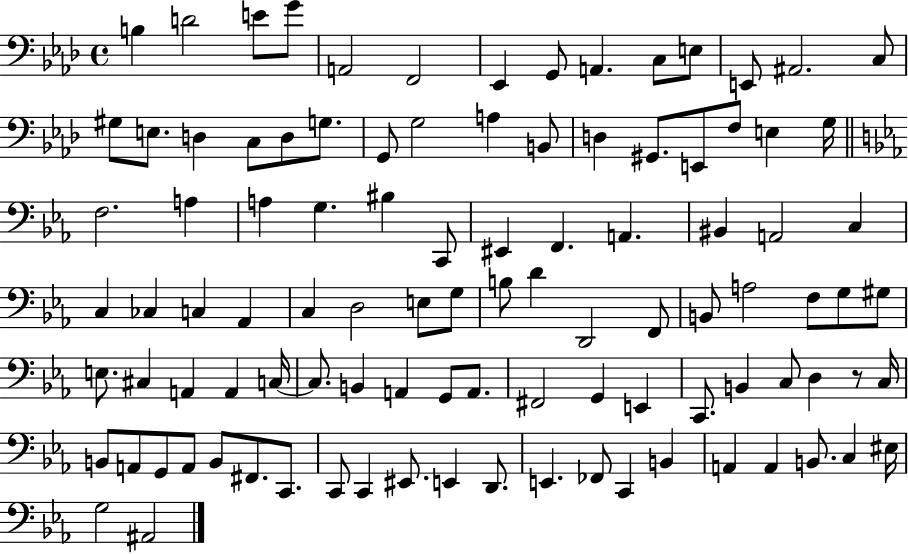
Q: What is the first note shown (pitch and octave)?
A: B3